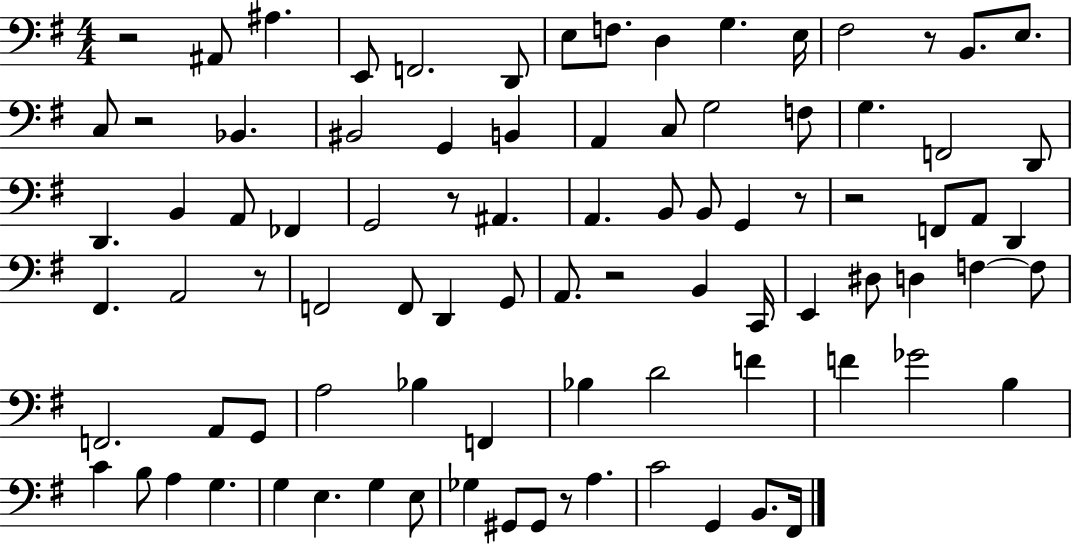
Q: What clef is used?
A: bass